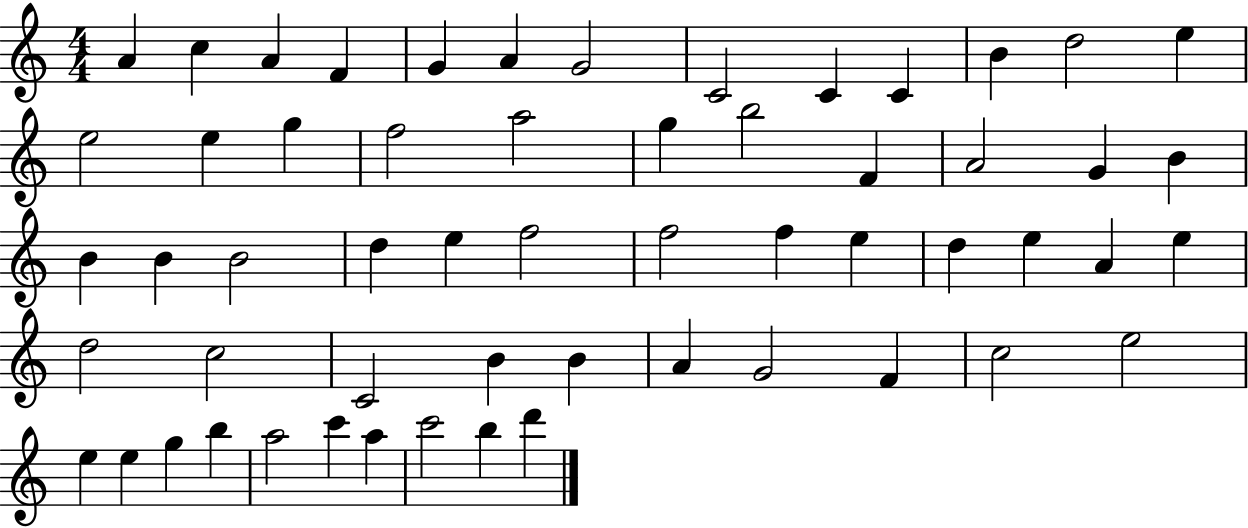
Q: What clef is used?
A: treble